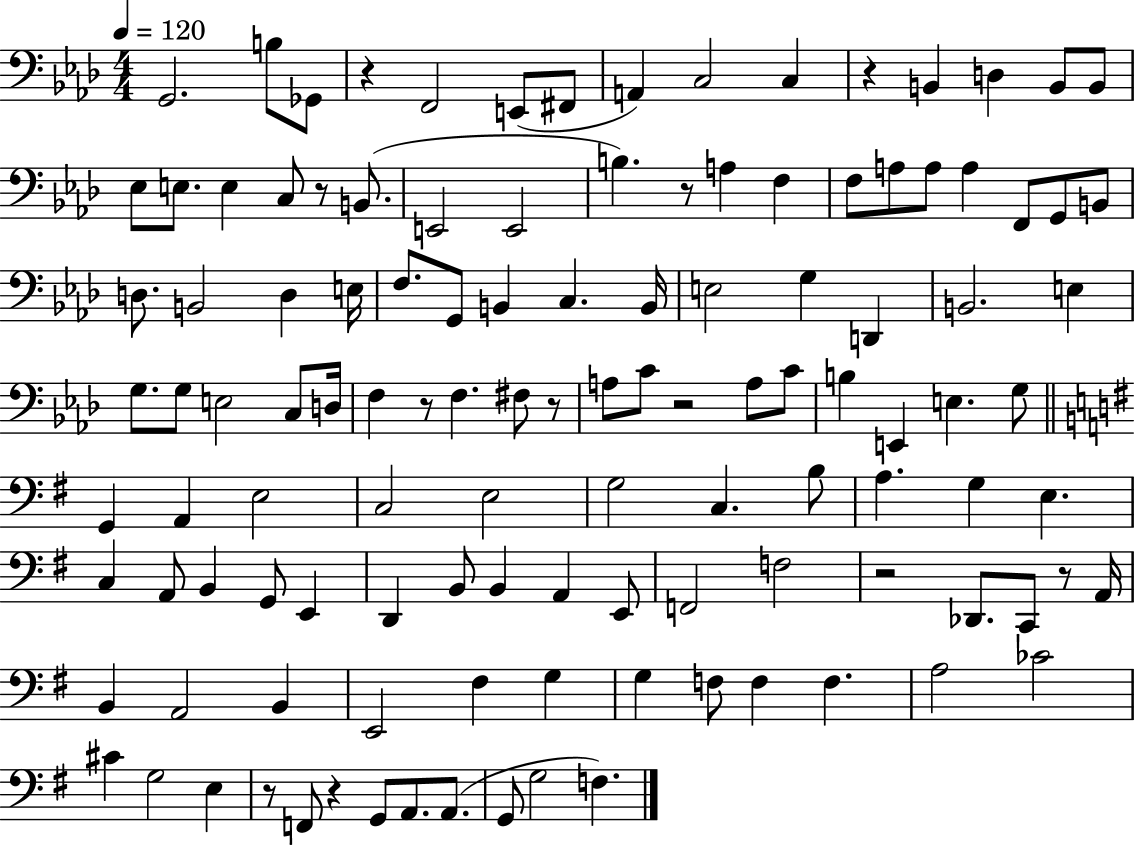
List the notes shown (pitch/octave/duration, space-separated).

G2/h. B3/e Gb2/e R/q F2/h E2/e F#2/e A2/q C3/h C3/q R/q B2/q D3/q B2/e B2/e Eb3/e E3/e. E3/q C3/e R/e B2/e. E2/h E2/h B3/q. R/e A3/q F3/q F3/e A3/e A3/e A3/q F2/e G2/e B2/e D3/e. B2/h D3/q E3/s F3/e. G2/e B2/q C3/q. B2/s E3/h G3/q D2/q B2/h. E3/q G3/e. G3/e E3/h C3/e D3/s F3/q R/e F3/q. F#3/e R/e A3/e C4/e R/h A3/e C4/e B3/q E2/q E3/q. G3/e G2/q A2/q E3/h C3/h E3/h G3/h C3/q. B3/e A3/q. G3/q E3/q. C3/q A2/e B2/q G2/e E2/q D2/q B2/e B2/q A2/q E2/e F2/h F3/h R/h Db2/e. C2/e R/e A2/s B2/q A2/h B2/q E2/h F#3/q G3/q G3/q F3/e F3/q F3/q. A3/h Cb4/h C#4/q G3/h E3/q R/e F2/e R/q G2/e A2/e. A2/e. G2/e G3/h F3/q.